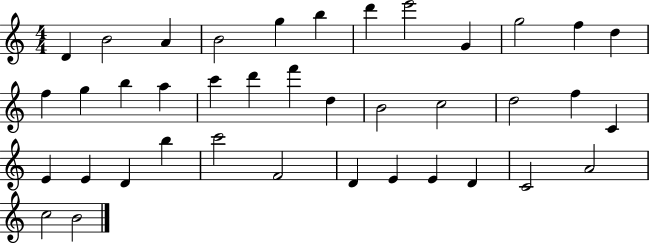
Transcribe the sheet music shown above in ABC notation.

X:1
T:
M:4/4
L:1/8
K:C
D2 B4 A2 | B4 g2 b2 | d'2 e'4 G2 | g4 f2 d2 |
f2 g2 b2 a2 | c'2 d'2 f'2 d2 | B4 c4 | d4 f2 C2 |
E2 E2 D2 b2 | c'4 F4 | D2 E2 E2 D2 | C4 A4 |
c4 B4 |]